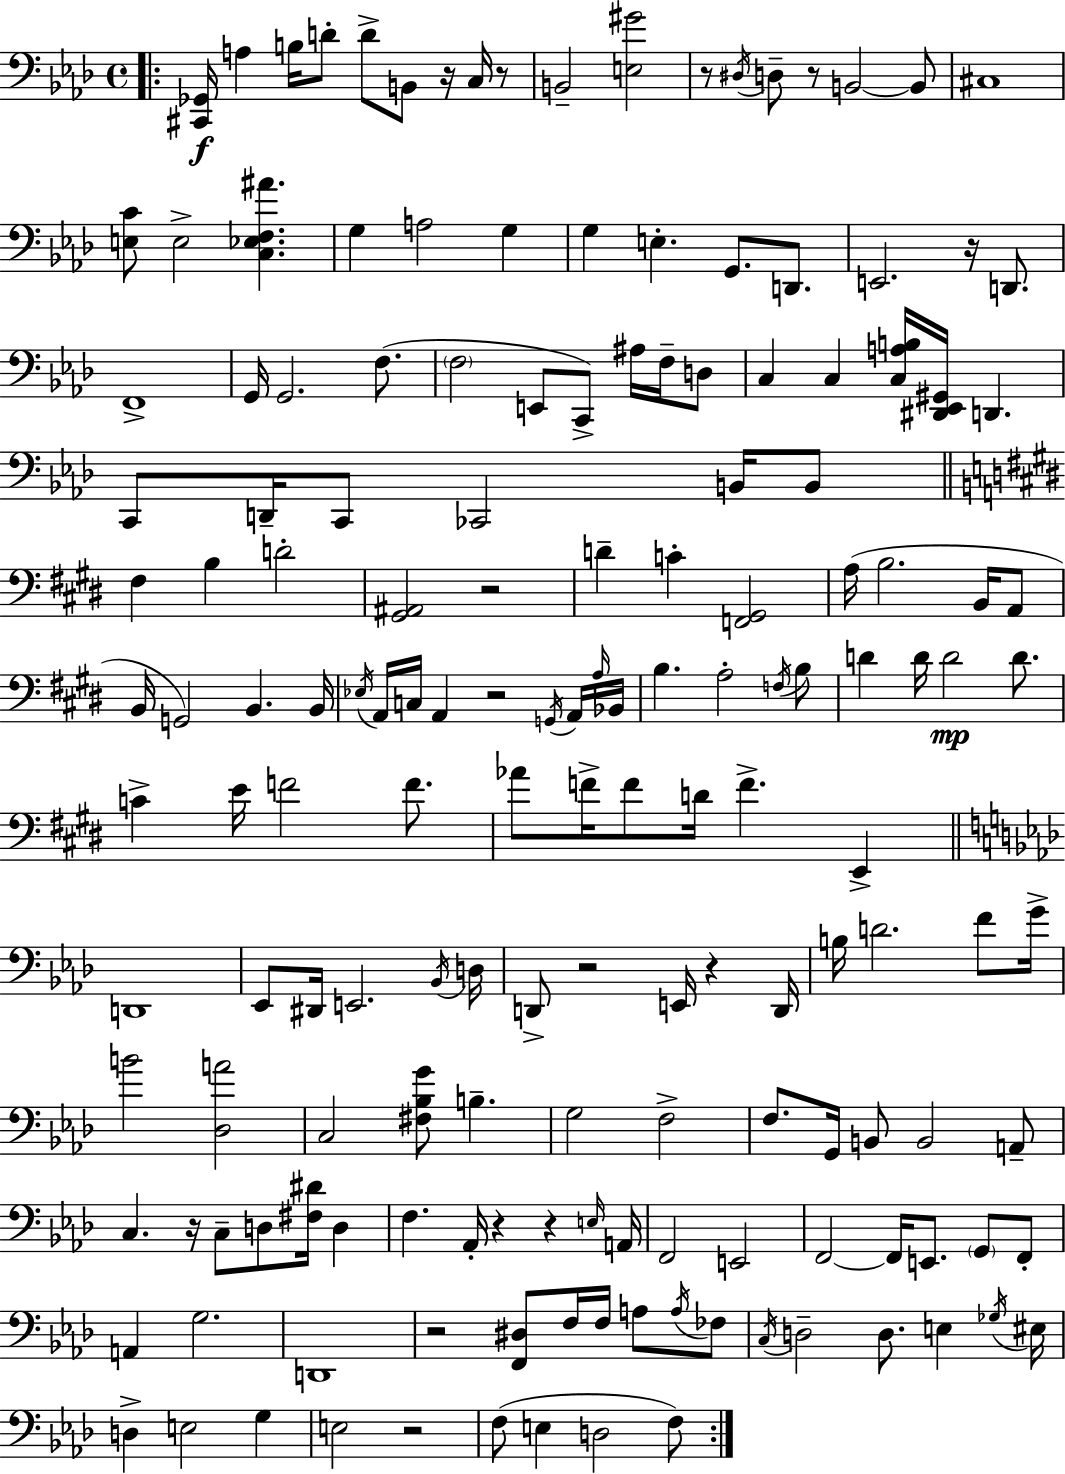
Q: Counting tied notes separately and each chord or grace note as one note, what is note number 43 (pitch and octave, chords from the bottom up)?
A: D2